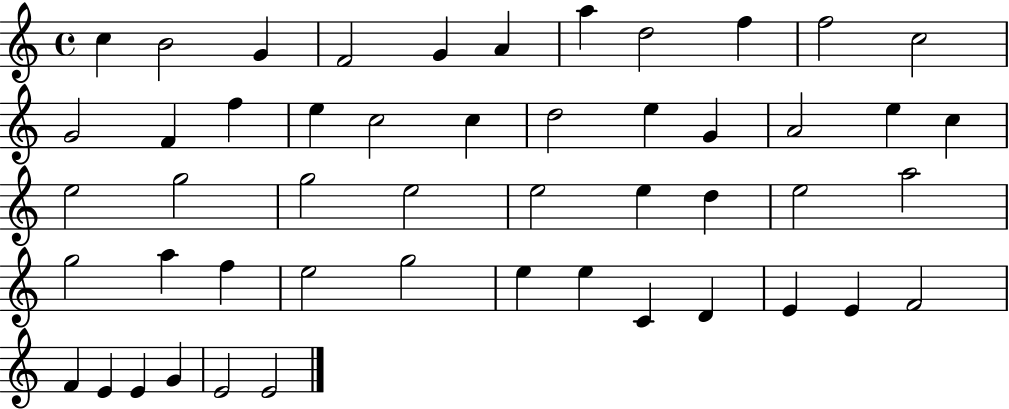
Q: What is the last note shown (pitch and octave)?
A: E4